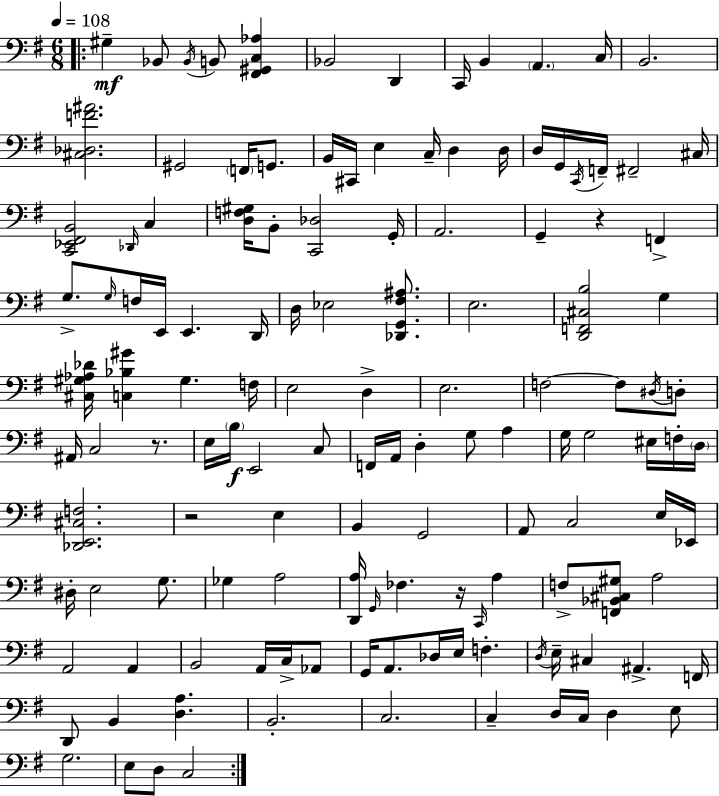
{
  \clef bass
  \numericTimeSignature
  \time 6/8
  \key e \minor
  \tempo 4 = 108
  \repeat volta 2 { \bar ".|:" gis4--\mf bes,8 \acciaccatura { bes,16 } b,8 <fis, gis, c aes>4 | bes,2 d,4 | c,16 b,4 \parenthesize a,4. c16 | b,2. | \break <cis des f' ais'>2. | gis,2 \parenthesize f,16 g,8. | b,16 cis,16 e4 c16-- d4 d16 | d16 g,16 \acciaccatura { c,16 } f,16-- fis,2-- cis16 | \break <c, ees, fis, b,>2 \grace { des,16 } c4 | <d f gis>16 b,8-. <c, des>2 g,16-. | a,2. | g,4-- r4 f,4-> | \break g8.-> \grace { g16 } f16 e,16 e,4. d,16 | d16 ees2 <des, g, fis ais>8. | e2. | <d, f, cis b>2 g4 | \break <cis gis aes des'>16 <c bes gis'>4 gis4. f16 | e2 d4-> | e2. | f2~ f8 \acciaccatura { dis16 } d8-. | \break ais,16 c2 r8. | e16 \parenthesize b16\f e,2 c8 | f,16 a,16 d4-. g8 a4 | g16 g2 eis16 f16-. \parenthesize d16 | \break <des, e, cis f>2. | r2 e4 | b,4 g,2 | a,8 c2 e16 ees,16 | \break dis16-. e2 g8. | ges4 a2 | <d, a>16 \grace { g,16 } fes4. r16 \grace { c,16 } a4 | f8-> <f, bes, cis gis>8 a2 | \break a,2 a,4 | b,2 a,16 c16-> aes,8 | g,16 a,8. des16 e16 f4.-. | \acciaccatura { d16 } e16-- cis4 ais,4.-> f,16 | \break d,8 b,4 <d a>4. | b,2.-. | c2. | c4-- d16 c16 d4 e8 | \break g2. | e8 d8 c2 | }
}